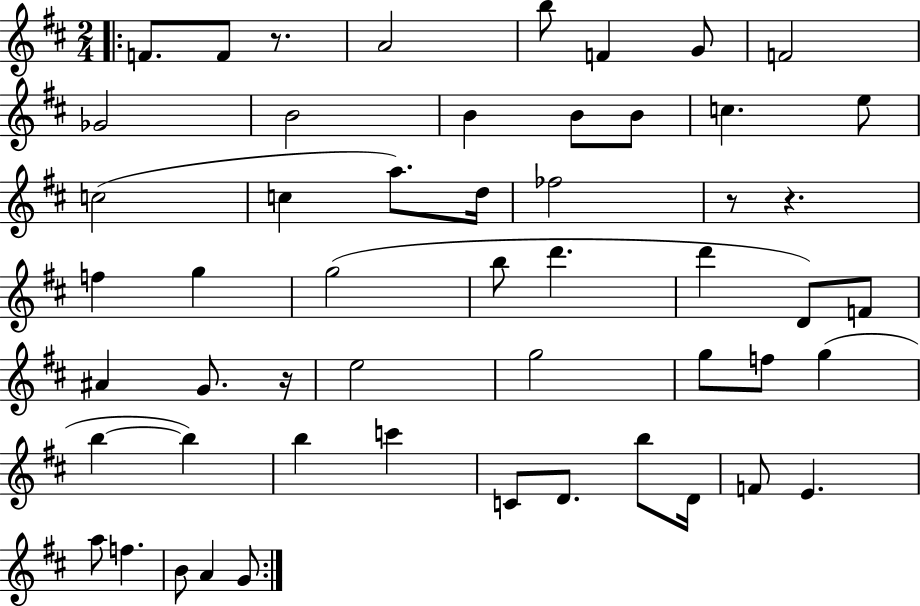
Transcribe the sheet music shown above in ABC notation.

X:1
T:
M:2/4
L:1/8
K:D
|: =F3/2 =F z3/2 | A4 | b =F2 G | =F4 |
_G4 | B4 | B2 B B | =c3 e |
(=c4 | =c2 a3/2) d/2 | _f4 | z z3 |
=f2 g2 | (g4 | b d'3 | d'2 D) =F |
^A2 G3/2 z/2 | e4 | g4 | g =f (g2 |
b2- b2) | b2 =c'2 | =C D3/2 b D/2 | =F E3 |
a =f3 | B A2 G :|